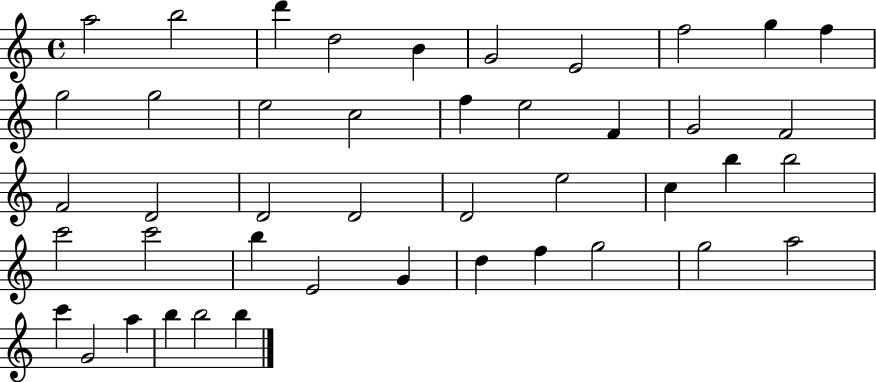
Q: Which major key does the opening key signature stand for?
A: C major